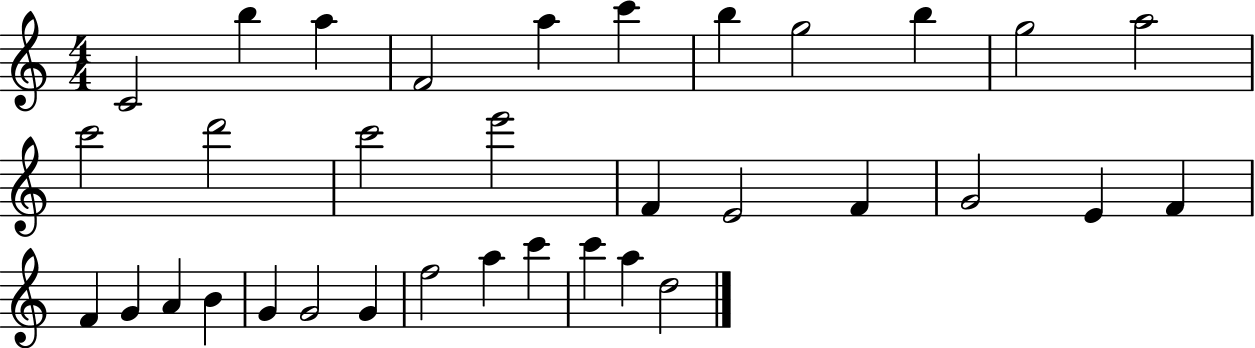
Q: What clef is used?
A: treble